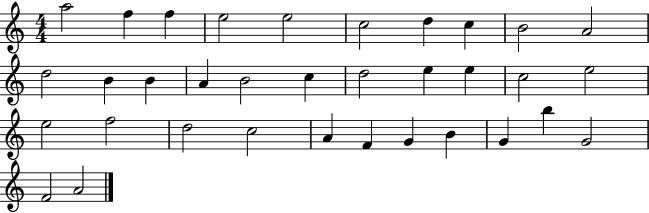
X:1
T:
M:4/4
L:1/8
K:C
a4 f2 f2 | e4 e4 | c4 d2 c2 | B4 A4 |
d4 B2 B2 | A2 B4 c2 | d4 e2 e2 | c4 e4 |
e4 f4 | d4 c4 | A2 F2 G2 B2 | G2 b2 G4 |
F4 A4 |]